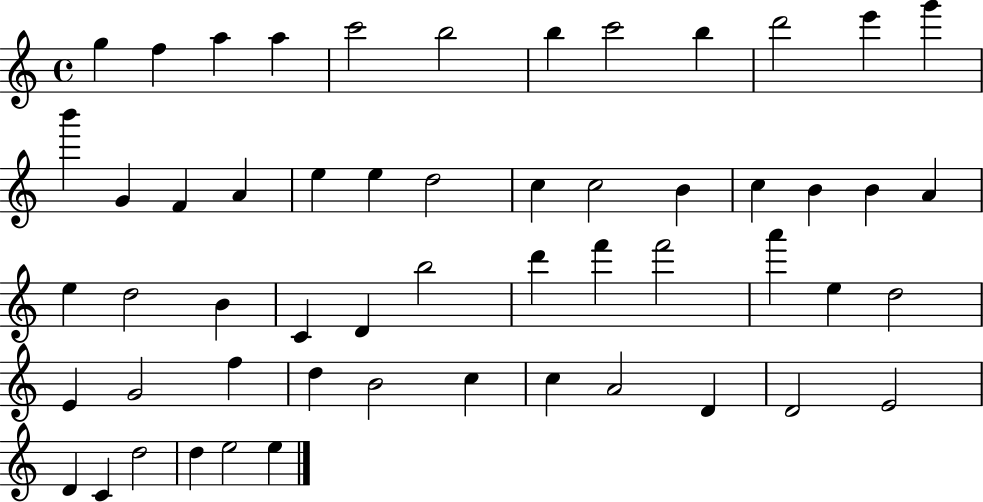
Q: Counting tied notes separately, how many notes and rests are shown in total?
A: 55